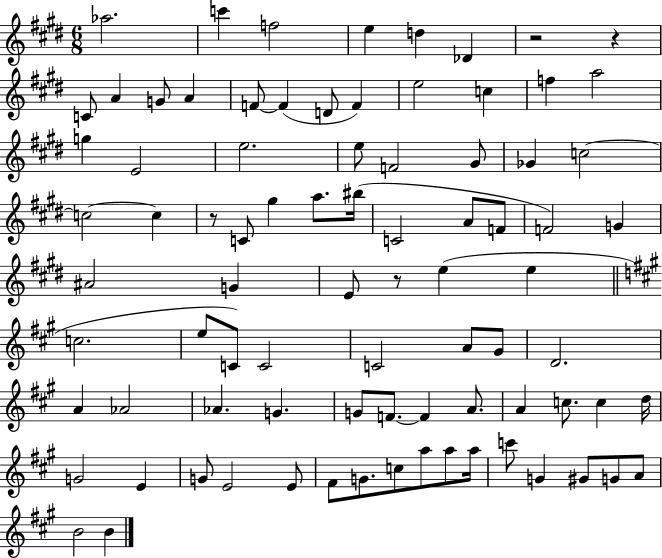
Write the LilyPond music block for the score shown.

{
  \clef treble
  \numericTimeSignature
  \time 6/8
  \key e \major
  aes''2. | c'''4 f''2 | e''4 d''4 des'4 | r2 r4 | \break c'8 a'4 g'8 a'4 | f'8~ f'4( d'8 f'4) | e''2 c''4 | f''4 a''2 | \break g''4 e'2 | e''2. | e''8 f'2 gis'8 | ges'4 c''2~ | \break c''2~ c''4 | r8 c'8 gis''4 a''8. bis''16( | c'2 a'8 f'8 | f'2) g'4 | \break ais'2 g'4 | e'8 r8 e''4( e''4 | \bar "||" \break \key a \major c''2. | e''8 c'8) c'2 | c'2 a'8 gis'8 | d'2. | \break a'4 aes'2 | aes'4. g'4. | g'8 f'8.~ f'4 a'8. | a'4 c''8. c''4 d''16 | \break g'2 e'4 | g'8 e'2 e'8 | fis'8 g'8. c''8 a''8 a''8 a''16 | c'''8 g'4 gis'8 g'8 a'8 | \break b'2 b'4 | \bar "|."
}